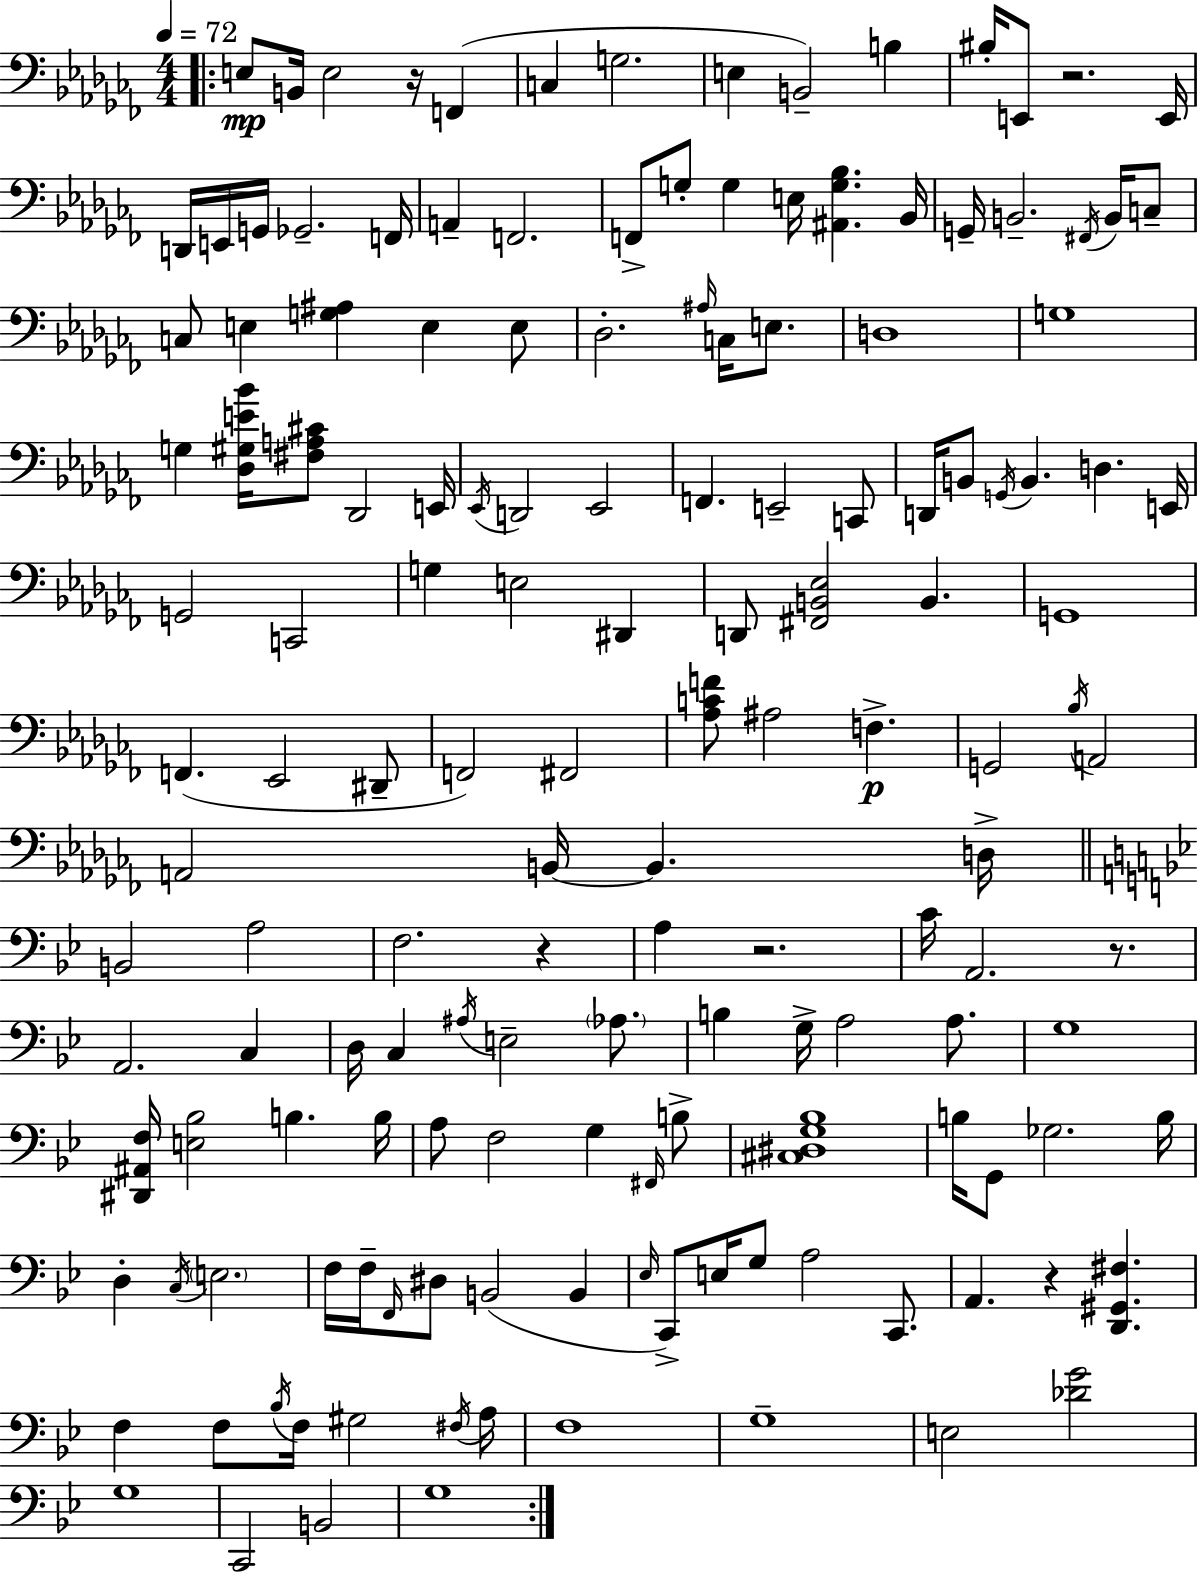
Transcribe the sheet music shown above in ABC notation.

X:1
T:
M:4/4
L:1/8
Q:1/4=72
K:Abm clef=bass
|: !mp!=E, =B,,/2 =E,4 z/2 (=F,,2 | =C,2 =G,6 | =E,2 !tenuto!=B,,4) =B,2 | .^B,/2 =E,, z6 =E,,/2 |
=D,,/2 =E,,/2 =G,,/2 !tenuto!_G,,6 =F,,/2 | !tenuto!=A,,2 =F,,6 | !accent!=F,, .=G, =G,2 =E,/2 [^A,,=G,B,]3 B,,/2 | !tenuto!=G,,/2 !tenuto!=B,,6 {/^F,,/2} =B,,/2 !tenuto!=C, |
=C, =E,2 [=G,^A,]2 =E,2 =E, | .D,6 {^A,/2} =C,/2 =E,3/2 | =D,8 | =G,8 |
=G,2 [D,^G,=EB]/2 [^F,=A,^C] D,,4 =E,,/2 | {/E,,/2} =D,,4 E,,4 | =F,,3 !tenuto!=E,,4 =C,, | =D,,/2 =B,, {/=G,,/2} =B,,3 =D,3 =E,,/2 |
=G,,4 =C,,4 | =G,2 =E,4 ^D,,2 | =D,, [^F,,=B,,E,]4 =B,,3 | =G,,8 |
(=F,,3 E,,4 !tenuto!^D,, | =F,,4) ^F,,4 | [A,=C=F] ^A,4 !p!!accent!=F,3 | =G,,4 {/B,/2} =A,,4 |
=A,,4 =B,,/2- =B,,3 !accent!=D,/2 ||
K:Gm clef=bass
=B,,4 A,4 | F,6 z2 | A,2 z6 | C/2 A,,6 z3/2 |
A,,6 C,2 | D,/2 C,2 {/^A,/2} !tenuto!=E,4 _A,3/2 | =B,2 !accent!G,/2 A,4 A,3/2 | G,8 |
[^D,,^A,,F,]/2 [=E,B,]4 =B,3 =B,/2 | A, F,4 G,2 {^F,,/2} !accent!=B, | [^C,^D,G,B,]8 | =B,/2 G,, _G,6 =B,/2 |
.D,2 {/C,/2} =E,6 | F,/2 !tenuto!F,/2 {F,,/2} ^D, (=B,,4 =B,,2 | {E,/2} !accent!C,,) =E,/2 G, A,4 C,,3/2 | A,,3 z2 [D,,^G,,^F,]3 |
F,2 F, {/B,/2} F,/2 ^G,4 {/^F,/2} A,/2 | F,8 | !tenuto!G,8 | =E,4 [_DG]4 |
G,8 | C,,4 =B,,4 | G,8 :|